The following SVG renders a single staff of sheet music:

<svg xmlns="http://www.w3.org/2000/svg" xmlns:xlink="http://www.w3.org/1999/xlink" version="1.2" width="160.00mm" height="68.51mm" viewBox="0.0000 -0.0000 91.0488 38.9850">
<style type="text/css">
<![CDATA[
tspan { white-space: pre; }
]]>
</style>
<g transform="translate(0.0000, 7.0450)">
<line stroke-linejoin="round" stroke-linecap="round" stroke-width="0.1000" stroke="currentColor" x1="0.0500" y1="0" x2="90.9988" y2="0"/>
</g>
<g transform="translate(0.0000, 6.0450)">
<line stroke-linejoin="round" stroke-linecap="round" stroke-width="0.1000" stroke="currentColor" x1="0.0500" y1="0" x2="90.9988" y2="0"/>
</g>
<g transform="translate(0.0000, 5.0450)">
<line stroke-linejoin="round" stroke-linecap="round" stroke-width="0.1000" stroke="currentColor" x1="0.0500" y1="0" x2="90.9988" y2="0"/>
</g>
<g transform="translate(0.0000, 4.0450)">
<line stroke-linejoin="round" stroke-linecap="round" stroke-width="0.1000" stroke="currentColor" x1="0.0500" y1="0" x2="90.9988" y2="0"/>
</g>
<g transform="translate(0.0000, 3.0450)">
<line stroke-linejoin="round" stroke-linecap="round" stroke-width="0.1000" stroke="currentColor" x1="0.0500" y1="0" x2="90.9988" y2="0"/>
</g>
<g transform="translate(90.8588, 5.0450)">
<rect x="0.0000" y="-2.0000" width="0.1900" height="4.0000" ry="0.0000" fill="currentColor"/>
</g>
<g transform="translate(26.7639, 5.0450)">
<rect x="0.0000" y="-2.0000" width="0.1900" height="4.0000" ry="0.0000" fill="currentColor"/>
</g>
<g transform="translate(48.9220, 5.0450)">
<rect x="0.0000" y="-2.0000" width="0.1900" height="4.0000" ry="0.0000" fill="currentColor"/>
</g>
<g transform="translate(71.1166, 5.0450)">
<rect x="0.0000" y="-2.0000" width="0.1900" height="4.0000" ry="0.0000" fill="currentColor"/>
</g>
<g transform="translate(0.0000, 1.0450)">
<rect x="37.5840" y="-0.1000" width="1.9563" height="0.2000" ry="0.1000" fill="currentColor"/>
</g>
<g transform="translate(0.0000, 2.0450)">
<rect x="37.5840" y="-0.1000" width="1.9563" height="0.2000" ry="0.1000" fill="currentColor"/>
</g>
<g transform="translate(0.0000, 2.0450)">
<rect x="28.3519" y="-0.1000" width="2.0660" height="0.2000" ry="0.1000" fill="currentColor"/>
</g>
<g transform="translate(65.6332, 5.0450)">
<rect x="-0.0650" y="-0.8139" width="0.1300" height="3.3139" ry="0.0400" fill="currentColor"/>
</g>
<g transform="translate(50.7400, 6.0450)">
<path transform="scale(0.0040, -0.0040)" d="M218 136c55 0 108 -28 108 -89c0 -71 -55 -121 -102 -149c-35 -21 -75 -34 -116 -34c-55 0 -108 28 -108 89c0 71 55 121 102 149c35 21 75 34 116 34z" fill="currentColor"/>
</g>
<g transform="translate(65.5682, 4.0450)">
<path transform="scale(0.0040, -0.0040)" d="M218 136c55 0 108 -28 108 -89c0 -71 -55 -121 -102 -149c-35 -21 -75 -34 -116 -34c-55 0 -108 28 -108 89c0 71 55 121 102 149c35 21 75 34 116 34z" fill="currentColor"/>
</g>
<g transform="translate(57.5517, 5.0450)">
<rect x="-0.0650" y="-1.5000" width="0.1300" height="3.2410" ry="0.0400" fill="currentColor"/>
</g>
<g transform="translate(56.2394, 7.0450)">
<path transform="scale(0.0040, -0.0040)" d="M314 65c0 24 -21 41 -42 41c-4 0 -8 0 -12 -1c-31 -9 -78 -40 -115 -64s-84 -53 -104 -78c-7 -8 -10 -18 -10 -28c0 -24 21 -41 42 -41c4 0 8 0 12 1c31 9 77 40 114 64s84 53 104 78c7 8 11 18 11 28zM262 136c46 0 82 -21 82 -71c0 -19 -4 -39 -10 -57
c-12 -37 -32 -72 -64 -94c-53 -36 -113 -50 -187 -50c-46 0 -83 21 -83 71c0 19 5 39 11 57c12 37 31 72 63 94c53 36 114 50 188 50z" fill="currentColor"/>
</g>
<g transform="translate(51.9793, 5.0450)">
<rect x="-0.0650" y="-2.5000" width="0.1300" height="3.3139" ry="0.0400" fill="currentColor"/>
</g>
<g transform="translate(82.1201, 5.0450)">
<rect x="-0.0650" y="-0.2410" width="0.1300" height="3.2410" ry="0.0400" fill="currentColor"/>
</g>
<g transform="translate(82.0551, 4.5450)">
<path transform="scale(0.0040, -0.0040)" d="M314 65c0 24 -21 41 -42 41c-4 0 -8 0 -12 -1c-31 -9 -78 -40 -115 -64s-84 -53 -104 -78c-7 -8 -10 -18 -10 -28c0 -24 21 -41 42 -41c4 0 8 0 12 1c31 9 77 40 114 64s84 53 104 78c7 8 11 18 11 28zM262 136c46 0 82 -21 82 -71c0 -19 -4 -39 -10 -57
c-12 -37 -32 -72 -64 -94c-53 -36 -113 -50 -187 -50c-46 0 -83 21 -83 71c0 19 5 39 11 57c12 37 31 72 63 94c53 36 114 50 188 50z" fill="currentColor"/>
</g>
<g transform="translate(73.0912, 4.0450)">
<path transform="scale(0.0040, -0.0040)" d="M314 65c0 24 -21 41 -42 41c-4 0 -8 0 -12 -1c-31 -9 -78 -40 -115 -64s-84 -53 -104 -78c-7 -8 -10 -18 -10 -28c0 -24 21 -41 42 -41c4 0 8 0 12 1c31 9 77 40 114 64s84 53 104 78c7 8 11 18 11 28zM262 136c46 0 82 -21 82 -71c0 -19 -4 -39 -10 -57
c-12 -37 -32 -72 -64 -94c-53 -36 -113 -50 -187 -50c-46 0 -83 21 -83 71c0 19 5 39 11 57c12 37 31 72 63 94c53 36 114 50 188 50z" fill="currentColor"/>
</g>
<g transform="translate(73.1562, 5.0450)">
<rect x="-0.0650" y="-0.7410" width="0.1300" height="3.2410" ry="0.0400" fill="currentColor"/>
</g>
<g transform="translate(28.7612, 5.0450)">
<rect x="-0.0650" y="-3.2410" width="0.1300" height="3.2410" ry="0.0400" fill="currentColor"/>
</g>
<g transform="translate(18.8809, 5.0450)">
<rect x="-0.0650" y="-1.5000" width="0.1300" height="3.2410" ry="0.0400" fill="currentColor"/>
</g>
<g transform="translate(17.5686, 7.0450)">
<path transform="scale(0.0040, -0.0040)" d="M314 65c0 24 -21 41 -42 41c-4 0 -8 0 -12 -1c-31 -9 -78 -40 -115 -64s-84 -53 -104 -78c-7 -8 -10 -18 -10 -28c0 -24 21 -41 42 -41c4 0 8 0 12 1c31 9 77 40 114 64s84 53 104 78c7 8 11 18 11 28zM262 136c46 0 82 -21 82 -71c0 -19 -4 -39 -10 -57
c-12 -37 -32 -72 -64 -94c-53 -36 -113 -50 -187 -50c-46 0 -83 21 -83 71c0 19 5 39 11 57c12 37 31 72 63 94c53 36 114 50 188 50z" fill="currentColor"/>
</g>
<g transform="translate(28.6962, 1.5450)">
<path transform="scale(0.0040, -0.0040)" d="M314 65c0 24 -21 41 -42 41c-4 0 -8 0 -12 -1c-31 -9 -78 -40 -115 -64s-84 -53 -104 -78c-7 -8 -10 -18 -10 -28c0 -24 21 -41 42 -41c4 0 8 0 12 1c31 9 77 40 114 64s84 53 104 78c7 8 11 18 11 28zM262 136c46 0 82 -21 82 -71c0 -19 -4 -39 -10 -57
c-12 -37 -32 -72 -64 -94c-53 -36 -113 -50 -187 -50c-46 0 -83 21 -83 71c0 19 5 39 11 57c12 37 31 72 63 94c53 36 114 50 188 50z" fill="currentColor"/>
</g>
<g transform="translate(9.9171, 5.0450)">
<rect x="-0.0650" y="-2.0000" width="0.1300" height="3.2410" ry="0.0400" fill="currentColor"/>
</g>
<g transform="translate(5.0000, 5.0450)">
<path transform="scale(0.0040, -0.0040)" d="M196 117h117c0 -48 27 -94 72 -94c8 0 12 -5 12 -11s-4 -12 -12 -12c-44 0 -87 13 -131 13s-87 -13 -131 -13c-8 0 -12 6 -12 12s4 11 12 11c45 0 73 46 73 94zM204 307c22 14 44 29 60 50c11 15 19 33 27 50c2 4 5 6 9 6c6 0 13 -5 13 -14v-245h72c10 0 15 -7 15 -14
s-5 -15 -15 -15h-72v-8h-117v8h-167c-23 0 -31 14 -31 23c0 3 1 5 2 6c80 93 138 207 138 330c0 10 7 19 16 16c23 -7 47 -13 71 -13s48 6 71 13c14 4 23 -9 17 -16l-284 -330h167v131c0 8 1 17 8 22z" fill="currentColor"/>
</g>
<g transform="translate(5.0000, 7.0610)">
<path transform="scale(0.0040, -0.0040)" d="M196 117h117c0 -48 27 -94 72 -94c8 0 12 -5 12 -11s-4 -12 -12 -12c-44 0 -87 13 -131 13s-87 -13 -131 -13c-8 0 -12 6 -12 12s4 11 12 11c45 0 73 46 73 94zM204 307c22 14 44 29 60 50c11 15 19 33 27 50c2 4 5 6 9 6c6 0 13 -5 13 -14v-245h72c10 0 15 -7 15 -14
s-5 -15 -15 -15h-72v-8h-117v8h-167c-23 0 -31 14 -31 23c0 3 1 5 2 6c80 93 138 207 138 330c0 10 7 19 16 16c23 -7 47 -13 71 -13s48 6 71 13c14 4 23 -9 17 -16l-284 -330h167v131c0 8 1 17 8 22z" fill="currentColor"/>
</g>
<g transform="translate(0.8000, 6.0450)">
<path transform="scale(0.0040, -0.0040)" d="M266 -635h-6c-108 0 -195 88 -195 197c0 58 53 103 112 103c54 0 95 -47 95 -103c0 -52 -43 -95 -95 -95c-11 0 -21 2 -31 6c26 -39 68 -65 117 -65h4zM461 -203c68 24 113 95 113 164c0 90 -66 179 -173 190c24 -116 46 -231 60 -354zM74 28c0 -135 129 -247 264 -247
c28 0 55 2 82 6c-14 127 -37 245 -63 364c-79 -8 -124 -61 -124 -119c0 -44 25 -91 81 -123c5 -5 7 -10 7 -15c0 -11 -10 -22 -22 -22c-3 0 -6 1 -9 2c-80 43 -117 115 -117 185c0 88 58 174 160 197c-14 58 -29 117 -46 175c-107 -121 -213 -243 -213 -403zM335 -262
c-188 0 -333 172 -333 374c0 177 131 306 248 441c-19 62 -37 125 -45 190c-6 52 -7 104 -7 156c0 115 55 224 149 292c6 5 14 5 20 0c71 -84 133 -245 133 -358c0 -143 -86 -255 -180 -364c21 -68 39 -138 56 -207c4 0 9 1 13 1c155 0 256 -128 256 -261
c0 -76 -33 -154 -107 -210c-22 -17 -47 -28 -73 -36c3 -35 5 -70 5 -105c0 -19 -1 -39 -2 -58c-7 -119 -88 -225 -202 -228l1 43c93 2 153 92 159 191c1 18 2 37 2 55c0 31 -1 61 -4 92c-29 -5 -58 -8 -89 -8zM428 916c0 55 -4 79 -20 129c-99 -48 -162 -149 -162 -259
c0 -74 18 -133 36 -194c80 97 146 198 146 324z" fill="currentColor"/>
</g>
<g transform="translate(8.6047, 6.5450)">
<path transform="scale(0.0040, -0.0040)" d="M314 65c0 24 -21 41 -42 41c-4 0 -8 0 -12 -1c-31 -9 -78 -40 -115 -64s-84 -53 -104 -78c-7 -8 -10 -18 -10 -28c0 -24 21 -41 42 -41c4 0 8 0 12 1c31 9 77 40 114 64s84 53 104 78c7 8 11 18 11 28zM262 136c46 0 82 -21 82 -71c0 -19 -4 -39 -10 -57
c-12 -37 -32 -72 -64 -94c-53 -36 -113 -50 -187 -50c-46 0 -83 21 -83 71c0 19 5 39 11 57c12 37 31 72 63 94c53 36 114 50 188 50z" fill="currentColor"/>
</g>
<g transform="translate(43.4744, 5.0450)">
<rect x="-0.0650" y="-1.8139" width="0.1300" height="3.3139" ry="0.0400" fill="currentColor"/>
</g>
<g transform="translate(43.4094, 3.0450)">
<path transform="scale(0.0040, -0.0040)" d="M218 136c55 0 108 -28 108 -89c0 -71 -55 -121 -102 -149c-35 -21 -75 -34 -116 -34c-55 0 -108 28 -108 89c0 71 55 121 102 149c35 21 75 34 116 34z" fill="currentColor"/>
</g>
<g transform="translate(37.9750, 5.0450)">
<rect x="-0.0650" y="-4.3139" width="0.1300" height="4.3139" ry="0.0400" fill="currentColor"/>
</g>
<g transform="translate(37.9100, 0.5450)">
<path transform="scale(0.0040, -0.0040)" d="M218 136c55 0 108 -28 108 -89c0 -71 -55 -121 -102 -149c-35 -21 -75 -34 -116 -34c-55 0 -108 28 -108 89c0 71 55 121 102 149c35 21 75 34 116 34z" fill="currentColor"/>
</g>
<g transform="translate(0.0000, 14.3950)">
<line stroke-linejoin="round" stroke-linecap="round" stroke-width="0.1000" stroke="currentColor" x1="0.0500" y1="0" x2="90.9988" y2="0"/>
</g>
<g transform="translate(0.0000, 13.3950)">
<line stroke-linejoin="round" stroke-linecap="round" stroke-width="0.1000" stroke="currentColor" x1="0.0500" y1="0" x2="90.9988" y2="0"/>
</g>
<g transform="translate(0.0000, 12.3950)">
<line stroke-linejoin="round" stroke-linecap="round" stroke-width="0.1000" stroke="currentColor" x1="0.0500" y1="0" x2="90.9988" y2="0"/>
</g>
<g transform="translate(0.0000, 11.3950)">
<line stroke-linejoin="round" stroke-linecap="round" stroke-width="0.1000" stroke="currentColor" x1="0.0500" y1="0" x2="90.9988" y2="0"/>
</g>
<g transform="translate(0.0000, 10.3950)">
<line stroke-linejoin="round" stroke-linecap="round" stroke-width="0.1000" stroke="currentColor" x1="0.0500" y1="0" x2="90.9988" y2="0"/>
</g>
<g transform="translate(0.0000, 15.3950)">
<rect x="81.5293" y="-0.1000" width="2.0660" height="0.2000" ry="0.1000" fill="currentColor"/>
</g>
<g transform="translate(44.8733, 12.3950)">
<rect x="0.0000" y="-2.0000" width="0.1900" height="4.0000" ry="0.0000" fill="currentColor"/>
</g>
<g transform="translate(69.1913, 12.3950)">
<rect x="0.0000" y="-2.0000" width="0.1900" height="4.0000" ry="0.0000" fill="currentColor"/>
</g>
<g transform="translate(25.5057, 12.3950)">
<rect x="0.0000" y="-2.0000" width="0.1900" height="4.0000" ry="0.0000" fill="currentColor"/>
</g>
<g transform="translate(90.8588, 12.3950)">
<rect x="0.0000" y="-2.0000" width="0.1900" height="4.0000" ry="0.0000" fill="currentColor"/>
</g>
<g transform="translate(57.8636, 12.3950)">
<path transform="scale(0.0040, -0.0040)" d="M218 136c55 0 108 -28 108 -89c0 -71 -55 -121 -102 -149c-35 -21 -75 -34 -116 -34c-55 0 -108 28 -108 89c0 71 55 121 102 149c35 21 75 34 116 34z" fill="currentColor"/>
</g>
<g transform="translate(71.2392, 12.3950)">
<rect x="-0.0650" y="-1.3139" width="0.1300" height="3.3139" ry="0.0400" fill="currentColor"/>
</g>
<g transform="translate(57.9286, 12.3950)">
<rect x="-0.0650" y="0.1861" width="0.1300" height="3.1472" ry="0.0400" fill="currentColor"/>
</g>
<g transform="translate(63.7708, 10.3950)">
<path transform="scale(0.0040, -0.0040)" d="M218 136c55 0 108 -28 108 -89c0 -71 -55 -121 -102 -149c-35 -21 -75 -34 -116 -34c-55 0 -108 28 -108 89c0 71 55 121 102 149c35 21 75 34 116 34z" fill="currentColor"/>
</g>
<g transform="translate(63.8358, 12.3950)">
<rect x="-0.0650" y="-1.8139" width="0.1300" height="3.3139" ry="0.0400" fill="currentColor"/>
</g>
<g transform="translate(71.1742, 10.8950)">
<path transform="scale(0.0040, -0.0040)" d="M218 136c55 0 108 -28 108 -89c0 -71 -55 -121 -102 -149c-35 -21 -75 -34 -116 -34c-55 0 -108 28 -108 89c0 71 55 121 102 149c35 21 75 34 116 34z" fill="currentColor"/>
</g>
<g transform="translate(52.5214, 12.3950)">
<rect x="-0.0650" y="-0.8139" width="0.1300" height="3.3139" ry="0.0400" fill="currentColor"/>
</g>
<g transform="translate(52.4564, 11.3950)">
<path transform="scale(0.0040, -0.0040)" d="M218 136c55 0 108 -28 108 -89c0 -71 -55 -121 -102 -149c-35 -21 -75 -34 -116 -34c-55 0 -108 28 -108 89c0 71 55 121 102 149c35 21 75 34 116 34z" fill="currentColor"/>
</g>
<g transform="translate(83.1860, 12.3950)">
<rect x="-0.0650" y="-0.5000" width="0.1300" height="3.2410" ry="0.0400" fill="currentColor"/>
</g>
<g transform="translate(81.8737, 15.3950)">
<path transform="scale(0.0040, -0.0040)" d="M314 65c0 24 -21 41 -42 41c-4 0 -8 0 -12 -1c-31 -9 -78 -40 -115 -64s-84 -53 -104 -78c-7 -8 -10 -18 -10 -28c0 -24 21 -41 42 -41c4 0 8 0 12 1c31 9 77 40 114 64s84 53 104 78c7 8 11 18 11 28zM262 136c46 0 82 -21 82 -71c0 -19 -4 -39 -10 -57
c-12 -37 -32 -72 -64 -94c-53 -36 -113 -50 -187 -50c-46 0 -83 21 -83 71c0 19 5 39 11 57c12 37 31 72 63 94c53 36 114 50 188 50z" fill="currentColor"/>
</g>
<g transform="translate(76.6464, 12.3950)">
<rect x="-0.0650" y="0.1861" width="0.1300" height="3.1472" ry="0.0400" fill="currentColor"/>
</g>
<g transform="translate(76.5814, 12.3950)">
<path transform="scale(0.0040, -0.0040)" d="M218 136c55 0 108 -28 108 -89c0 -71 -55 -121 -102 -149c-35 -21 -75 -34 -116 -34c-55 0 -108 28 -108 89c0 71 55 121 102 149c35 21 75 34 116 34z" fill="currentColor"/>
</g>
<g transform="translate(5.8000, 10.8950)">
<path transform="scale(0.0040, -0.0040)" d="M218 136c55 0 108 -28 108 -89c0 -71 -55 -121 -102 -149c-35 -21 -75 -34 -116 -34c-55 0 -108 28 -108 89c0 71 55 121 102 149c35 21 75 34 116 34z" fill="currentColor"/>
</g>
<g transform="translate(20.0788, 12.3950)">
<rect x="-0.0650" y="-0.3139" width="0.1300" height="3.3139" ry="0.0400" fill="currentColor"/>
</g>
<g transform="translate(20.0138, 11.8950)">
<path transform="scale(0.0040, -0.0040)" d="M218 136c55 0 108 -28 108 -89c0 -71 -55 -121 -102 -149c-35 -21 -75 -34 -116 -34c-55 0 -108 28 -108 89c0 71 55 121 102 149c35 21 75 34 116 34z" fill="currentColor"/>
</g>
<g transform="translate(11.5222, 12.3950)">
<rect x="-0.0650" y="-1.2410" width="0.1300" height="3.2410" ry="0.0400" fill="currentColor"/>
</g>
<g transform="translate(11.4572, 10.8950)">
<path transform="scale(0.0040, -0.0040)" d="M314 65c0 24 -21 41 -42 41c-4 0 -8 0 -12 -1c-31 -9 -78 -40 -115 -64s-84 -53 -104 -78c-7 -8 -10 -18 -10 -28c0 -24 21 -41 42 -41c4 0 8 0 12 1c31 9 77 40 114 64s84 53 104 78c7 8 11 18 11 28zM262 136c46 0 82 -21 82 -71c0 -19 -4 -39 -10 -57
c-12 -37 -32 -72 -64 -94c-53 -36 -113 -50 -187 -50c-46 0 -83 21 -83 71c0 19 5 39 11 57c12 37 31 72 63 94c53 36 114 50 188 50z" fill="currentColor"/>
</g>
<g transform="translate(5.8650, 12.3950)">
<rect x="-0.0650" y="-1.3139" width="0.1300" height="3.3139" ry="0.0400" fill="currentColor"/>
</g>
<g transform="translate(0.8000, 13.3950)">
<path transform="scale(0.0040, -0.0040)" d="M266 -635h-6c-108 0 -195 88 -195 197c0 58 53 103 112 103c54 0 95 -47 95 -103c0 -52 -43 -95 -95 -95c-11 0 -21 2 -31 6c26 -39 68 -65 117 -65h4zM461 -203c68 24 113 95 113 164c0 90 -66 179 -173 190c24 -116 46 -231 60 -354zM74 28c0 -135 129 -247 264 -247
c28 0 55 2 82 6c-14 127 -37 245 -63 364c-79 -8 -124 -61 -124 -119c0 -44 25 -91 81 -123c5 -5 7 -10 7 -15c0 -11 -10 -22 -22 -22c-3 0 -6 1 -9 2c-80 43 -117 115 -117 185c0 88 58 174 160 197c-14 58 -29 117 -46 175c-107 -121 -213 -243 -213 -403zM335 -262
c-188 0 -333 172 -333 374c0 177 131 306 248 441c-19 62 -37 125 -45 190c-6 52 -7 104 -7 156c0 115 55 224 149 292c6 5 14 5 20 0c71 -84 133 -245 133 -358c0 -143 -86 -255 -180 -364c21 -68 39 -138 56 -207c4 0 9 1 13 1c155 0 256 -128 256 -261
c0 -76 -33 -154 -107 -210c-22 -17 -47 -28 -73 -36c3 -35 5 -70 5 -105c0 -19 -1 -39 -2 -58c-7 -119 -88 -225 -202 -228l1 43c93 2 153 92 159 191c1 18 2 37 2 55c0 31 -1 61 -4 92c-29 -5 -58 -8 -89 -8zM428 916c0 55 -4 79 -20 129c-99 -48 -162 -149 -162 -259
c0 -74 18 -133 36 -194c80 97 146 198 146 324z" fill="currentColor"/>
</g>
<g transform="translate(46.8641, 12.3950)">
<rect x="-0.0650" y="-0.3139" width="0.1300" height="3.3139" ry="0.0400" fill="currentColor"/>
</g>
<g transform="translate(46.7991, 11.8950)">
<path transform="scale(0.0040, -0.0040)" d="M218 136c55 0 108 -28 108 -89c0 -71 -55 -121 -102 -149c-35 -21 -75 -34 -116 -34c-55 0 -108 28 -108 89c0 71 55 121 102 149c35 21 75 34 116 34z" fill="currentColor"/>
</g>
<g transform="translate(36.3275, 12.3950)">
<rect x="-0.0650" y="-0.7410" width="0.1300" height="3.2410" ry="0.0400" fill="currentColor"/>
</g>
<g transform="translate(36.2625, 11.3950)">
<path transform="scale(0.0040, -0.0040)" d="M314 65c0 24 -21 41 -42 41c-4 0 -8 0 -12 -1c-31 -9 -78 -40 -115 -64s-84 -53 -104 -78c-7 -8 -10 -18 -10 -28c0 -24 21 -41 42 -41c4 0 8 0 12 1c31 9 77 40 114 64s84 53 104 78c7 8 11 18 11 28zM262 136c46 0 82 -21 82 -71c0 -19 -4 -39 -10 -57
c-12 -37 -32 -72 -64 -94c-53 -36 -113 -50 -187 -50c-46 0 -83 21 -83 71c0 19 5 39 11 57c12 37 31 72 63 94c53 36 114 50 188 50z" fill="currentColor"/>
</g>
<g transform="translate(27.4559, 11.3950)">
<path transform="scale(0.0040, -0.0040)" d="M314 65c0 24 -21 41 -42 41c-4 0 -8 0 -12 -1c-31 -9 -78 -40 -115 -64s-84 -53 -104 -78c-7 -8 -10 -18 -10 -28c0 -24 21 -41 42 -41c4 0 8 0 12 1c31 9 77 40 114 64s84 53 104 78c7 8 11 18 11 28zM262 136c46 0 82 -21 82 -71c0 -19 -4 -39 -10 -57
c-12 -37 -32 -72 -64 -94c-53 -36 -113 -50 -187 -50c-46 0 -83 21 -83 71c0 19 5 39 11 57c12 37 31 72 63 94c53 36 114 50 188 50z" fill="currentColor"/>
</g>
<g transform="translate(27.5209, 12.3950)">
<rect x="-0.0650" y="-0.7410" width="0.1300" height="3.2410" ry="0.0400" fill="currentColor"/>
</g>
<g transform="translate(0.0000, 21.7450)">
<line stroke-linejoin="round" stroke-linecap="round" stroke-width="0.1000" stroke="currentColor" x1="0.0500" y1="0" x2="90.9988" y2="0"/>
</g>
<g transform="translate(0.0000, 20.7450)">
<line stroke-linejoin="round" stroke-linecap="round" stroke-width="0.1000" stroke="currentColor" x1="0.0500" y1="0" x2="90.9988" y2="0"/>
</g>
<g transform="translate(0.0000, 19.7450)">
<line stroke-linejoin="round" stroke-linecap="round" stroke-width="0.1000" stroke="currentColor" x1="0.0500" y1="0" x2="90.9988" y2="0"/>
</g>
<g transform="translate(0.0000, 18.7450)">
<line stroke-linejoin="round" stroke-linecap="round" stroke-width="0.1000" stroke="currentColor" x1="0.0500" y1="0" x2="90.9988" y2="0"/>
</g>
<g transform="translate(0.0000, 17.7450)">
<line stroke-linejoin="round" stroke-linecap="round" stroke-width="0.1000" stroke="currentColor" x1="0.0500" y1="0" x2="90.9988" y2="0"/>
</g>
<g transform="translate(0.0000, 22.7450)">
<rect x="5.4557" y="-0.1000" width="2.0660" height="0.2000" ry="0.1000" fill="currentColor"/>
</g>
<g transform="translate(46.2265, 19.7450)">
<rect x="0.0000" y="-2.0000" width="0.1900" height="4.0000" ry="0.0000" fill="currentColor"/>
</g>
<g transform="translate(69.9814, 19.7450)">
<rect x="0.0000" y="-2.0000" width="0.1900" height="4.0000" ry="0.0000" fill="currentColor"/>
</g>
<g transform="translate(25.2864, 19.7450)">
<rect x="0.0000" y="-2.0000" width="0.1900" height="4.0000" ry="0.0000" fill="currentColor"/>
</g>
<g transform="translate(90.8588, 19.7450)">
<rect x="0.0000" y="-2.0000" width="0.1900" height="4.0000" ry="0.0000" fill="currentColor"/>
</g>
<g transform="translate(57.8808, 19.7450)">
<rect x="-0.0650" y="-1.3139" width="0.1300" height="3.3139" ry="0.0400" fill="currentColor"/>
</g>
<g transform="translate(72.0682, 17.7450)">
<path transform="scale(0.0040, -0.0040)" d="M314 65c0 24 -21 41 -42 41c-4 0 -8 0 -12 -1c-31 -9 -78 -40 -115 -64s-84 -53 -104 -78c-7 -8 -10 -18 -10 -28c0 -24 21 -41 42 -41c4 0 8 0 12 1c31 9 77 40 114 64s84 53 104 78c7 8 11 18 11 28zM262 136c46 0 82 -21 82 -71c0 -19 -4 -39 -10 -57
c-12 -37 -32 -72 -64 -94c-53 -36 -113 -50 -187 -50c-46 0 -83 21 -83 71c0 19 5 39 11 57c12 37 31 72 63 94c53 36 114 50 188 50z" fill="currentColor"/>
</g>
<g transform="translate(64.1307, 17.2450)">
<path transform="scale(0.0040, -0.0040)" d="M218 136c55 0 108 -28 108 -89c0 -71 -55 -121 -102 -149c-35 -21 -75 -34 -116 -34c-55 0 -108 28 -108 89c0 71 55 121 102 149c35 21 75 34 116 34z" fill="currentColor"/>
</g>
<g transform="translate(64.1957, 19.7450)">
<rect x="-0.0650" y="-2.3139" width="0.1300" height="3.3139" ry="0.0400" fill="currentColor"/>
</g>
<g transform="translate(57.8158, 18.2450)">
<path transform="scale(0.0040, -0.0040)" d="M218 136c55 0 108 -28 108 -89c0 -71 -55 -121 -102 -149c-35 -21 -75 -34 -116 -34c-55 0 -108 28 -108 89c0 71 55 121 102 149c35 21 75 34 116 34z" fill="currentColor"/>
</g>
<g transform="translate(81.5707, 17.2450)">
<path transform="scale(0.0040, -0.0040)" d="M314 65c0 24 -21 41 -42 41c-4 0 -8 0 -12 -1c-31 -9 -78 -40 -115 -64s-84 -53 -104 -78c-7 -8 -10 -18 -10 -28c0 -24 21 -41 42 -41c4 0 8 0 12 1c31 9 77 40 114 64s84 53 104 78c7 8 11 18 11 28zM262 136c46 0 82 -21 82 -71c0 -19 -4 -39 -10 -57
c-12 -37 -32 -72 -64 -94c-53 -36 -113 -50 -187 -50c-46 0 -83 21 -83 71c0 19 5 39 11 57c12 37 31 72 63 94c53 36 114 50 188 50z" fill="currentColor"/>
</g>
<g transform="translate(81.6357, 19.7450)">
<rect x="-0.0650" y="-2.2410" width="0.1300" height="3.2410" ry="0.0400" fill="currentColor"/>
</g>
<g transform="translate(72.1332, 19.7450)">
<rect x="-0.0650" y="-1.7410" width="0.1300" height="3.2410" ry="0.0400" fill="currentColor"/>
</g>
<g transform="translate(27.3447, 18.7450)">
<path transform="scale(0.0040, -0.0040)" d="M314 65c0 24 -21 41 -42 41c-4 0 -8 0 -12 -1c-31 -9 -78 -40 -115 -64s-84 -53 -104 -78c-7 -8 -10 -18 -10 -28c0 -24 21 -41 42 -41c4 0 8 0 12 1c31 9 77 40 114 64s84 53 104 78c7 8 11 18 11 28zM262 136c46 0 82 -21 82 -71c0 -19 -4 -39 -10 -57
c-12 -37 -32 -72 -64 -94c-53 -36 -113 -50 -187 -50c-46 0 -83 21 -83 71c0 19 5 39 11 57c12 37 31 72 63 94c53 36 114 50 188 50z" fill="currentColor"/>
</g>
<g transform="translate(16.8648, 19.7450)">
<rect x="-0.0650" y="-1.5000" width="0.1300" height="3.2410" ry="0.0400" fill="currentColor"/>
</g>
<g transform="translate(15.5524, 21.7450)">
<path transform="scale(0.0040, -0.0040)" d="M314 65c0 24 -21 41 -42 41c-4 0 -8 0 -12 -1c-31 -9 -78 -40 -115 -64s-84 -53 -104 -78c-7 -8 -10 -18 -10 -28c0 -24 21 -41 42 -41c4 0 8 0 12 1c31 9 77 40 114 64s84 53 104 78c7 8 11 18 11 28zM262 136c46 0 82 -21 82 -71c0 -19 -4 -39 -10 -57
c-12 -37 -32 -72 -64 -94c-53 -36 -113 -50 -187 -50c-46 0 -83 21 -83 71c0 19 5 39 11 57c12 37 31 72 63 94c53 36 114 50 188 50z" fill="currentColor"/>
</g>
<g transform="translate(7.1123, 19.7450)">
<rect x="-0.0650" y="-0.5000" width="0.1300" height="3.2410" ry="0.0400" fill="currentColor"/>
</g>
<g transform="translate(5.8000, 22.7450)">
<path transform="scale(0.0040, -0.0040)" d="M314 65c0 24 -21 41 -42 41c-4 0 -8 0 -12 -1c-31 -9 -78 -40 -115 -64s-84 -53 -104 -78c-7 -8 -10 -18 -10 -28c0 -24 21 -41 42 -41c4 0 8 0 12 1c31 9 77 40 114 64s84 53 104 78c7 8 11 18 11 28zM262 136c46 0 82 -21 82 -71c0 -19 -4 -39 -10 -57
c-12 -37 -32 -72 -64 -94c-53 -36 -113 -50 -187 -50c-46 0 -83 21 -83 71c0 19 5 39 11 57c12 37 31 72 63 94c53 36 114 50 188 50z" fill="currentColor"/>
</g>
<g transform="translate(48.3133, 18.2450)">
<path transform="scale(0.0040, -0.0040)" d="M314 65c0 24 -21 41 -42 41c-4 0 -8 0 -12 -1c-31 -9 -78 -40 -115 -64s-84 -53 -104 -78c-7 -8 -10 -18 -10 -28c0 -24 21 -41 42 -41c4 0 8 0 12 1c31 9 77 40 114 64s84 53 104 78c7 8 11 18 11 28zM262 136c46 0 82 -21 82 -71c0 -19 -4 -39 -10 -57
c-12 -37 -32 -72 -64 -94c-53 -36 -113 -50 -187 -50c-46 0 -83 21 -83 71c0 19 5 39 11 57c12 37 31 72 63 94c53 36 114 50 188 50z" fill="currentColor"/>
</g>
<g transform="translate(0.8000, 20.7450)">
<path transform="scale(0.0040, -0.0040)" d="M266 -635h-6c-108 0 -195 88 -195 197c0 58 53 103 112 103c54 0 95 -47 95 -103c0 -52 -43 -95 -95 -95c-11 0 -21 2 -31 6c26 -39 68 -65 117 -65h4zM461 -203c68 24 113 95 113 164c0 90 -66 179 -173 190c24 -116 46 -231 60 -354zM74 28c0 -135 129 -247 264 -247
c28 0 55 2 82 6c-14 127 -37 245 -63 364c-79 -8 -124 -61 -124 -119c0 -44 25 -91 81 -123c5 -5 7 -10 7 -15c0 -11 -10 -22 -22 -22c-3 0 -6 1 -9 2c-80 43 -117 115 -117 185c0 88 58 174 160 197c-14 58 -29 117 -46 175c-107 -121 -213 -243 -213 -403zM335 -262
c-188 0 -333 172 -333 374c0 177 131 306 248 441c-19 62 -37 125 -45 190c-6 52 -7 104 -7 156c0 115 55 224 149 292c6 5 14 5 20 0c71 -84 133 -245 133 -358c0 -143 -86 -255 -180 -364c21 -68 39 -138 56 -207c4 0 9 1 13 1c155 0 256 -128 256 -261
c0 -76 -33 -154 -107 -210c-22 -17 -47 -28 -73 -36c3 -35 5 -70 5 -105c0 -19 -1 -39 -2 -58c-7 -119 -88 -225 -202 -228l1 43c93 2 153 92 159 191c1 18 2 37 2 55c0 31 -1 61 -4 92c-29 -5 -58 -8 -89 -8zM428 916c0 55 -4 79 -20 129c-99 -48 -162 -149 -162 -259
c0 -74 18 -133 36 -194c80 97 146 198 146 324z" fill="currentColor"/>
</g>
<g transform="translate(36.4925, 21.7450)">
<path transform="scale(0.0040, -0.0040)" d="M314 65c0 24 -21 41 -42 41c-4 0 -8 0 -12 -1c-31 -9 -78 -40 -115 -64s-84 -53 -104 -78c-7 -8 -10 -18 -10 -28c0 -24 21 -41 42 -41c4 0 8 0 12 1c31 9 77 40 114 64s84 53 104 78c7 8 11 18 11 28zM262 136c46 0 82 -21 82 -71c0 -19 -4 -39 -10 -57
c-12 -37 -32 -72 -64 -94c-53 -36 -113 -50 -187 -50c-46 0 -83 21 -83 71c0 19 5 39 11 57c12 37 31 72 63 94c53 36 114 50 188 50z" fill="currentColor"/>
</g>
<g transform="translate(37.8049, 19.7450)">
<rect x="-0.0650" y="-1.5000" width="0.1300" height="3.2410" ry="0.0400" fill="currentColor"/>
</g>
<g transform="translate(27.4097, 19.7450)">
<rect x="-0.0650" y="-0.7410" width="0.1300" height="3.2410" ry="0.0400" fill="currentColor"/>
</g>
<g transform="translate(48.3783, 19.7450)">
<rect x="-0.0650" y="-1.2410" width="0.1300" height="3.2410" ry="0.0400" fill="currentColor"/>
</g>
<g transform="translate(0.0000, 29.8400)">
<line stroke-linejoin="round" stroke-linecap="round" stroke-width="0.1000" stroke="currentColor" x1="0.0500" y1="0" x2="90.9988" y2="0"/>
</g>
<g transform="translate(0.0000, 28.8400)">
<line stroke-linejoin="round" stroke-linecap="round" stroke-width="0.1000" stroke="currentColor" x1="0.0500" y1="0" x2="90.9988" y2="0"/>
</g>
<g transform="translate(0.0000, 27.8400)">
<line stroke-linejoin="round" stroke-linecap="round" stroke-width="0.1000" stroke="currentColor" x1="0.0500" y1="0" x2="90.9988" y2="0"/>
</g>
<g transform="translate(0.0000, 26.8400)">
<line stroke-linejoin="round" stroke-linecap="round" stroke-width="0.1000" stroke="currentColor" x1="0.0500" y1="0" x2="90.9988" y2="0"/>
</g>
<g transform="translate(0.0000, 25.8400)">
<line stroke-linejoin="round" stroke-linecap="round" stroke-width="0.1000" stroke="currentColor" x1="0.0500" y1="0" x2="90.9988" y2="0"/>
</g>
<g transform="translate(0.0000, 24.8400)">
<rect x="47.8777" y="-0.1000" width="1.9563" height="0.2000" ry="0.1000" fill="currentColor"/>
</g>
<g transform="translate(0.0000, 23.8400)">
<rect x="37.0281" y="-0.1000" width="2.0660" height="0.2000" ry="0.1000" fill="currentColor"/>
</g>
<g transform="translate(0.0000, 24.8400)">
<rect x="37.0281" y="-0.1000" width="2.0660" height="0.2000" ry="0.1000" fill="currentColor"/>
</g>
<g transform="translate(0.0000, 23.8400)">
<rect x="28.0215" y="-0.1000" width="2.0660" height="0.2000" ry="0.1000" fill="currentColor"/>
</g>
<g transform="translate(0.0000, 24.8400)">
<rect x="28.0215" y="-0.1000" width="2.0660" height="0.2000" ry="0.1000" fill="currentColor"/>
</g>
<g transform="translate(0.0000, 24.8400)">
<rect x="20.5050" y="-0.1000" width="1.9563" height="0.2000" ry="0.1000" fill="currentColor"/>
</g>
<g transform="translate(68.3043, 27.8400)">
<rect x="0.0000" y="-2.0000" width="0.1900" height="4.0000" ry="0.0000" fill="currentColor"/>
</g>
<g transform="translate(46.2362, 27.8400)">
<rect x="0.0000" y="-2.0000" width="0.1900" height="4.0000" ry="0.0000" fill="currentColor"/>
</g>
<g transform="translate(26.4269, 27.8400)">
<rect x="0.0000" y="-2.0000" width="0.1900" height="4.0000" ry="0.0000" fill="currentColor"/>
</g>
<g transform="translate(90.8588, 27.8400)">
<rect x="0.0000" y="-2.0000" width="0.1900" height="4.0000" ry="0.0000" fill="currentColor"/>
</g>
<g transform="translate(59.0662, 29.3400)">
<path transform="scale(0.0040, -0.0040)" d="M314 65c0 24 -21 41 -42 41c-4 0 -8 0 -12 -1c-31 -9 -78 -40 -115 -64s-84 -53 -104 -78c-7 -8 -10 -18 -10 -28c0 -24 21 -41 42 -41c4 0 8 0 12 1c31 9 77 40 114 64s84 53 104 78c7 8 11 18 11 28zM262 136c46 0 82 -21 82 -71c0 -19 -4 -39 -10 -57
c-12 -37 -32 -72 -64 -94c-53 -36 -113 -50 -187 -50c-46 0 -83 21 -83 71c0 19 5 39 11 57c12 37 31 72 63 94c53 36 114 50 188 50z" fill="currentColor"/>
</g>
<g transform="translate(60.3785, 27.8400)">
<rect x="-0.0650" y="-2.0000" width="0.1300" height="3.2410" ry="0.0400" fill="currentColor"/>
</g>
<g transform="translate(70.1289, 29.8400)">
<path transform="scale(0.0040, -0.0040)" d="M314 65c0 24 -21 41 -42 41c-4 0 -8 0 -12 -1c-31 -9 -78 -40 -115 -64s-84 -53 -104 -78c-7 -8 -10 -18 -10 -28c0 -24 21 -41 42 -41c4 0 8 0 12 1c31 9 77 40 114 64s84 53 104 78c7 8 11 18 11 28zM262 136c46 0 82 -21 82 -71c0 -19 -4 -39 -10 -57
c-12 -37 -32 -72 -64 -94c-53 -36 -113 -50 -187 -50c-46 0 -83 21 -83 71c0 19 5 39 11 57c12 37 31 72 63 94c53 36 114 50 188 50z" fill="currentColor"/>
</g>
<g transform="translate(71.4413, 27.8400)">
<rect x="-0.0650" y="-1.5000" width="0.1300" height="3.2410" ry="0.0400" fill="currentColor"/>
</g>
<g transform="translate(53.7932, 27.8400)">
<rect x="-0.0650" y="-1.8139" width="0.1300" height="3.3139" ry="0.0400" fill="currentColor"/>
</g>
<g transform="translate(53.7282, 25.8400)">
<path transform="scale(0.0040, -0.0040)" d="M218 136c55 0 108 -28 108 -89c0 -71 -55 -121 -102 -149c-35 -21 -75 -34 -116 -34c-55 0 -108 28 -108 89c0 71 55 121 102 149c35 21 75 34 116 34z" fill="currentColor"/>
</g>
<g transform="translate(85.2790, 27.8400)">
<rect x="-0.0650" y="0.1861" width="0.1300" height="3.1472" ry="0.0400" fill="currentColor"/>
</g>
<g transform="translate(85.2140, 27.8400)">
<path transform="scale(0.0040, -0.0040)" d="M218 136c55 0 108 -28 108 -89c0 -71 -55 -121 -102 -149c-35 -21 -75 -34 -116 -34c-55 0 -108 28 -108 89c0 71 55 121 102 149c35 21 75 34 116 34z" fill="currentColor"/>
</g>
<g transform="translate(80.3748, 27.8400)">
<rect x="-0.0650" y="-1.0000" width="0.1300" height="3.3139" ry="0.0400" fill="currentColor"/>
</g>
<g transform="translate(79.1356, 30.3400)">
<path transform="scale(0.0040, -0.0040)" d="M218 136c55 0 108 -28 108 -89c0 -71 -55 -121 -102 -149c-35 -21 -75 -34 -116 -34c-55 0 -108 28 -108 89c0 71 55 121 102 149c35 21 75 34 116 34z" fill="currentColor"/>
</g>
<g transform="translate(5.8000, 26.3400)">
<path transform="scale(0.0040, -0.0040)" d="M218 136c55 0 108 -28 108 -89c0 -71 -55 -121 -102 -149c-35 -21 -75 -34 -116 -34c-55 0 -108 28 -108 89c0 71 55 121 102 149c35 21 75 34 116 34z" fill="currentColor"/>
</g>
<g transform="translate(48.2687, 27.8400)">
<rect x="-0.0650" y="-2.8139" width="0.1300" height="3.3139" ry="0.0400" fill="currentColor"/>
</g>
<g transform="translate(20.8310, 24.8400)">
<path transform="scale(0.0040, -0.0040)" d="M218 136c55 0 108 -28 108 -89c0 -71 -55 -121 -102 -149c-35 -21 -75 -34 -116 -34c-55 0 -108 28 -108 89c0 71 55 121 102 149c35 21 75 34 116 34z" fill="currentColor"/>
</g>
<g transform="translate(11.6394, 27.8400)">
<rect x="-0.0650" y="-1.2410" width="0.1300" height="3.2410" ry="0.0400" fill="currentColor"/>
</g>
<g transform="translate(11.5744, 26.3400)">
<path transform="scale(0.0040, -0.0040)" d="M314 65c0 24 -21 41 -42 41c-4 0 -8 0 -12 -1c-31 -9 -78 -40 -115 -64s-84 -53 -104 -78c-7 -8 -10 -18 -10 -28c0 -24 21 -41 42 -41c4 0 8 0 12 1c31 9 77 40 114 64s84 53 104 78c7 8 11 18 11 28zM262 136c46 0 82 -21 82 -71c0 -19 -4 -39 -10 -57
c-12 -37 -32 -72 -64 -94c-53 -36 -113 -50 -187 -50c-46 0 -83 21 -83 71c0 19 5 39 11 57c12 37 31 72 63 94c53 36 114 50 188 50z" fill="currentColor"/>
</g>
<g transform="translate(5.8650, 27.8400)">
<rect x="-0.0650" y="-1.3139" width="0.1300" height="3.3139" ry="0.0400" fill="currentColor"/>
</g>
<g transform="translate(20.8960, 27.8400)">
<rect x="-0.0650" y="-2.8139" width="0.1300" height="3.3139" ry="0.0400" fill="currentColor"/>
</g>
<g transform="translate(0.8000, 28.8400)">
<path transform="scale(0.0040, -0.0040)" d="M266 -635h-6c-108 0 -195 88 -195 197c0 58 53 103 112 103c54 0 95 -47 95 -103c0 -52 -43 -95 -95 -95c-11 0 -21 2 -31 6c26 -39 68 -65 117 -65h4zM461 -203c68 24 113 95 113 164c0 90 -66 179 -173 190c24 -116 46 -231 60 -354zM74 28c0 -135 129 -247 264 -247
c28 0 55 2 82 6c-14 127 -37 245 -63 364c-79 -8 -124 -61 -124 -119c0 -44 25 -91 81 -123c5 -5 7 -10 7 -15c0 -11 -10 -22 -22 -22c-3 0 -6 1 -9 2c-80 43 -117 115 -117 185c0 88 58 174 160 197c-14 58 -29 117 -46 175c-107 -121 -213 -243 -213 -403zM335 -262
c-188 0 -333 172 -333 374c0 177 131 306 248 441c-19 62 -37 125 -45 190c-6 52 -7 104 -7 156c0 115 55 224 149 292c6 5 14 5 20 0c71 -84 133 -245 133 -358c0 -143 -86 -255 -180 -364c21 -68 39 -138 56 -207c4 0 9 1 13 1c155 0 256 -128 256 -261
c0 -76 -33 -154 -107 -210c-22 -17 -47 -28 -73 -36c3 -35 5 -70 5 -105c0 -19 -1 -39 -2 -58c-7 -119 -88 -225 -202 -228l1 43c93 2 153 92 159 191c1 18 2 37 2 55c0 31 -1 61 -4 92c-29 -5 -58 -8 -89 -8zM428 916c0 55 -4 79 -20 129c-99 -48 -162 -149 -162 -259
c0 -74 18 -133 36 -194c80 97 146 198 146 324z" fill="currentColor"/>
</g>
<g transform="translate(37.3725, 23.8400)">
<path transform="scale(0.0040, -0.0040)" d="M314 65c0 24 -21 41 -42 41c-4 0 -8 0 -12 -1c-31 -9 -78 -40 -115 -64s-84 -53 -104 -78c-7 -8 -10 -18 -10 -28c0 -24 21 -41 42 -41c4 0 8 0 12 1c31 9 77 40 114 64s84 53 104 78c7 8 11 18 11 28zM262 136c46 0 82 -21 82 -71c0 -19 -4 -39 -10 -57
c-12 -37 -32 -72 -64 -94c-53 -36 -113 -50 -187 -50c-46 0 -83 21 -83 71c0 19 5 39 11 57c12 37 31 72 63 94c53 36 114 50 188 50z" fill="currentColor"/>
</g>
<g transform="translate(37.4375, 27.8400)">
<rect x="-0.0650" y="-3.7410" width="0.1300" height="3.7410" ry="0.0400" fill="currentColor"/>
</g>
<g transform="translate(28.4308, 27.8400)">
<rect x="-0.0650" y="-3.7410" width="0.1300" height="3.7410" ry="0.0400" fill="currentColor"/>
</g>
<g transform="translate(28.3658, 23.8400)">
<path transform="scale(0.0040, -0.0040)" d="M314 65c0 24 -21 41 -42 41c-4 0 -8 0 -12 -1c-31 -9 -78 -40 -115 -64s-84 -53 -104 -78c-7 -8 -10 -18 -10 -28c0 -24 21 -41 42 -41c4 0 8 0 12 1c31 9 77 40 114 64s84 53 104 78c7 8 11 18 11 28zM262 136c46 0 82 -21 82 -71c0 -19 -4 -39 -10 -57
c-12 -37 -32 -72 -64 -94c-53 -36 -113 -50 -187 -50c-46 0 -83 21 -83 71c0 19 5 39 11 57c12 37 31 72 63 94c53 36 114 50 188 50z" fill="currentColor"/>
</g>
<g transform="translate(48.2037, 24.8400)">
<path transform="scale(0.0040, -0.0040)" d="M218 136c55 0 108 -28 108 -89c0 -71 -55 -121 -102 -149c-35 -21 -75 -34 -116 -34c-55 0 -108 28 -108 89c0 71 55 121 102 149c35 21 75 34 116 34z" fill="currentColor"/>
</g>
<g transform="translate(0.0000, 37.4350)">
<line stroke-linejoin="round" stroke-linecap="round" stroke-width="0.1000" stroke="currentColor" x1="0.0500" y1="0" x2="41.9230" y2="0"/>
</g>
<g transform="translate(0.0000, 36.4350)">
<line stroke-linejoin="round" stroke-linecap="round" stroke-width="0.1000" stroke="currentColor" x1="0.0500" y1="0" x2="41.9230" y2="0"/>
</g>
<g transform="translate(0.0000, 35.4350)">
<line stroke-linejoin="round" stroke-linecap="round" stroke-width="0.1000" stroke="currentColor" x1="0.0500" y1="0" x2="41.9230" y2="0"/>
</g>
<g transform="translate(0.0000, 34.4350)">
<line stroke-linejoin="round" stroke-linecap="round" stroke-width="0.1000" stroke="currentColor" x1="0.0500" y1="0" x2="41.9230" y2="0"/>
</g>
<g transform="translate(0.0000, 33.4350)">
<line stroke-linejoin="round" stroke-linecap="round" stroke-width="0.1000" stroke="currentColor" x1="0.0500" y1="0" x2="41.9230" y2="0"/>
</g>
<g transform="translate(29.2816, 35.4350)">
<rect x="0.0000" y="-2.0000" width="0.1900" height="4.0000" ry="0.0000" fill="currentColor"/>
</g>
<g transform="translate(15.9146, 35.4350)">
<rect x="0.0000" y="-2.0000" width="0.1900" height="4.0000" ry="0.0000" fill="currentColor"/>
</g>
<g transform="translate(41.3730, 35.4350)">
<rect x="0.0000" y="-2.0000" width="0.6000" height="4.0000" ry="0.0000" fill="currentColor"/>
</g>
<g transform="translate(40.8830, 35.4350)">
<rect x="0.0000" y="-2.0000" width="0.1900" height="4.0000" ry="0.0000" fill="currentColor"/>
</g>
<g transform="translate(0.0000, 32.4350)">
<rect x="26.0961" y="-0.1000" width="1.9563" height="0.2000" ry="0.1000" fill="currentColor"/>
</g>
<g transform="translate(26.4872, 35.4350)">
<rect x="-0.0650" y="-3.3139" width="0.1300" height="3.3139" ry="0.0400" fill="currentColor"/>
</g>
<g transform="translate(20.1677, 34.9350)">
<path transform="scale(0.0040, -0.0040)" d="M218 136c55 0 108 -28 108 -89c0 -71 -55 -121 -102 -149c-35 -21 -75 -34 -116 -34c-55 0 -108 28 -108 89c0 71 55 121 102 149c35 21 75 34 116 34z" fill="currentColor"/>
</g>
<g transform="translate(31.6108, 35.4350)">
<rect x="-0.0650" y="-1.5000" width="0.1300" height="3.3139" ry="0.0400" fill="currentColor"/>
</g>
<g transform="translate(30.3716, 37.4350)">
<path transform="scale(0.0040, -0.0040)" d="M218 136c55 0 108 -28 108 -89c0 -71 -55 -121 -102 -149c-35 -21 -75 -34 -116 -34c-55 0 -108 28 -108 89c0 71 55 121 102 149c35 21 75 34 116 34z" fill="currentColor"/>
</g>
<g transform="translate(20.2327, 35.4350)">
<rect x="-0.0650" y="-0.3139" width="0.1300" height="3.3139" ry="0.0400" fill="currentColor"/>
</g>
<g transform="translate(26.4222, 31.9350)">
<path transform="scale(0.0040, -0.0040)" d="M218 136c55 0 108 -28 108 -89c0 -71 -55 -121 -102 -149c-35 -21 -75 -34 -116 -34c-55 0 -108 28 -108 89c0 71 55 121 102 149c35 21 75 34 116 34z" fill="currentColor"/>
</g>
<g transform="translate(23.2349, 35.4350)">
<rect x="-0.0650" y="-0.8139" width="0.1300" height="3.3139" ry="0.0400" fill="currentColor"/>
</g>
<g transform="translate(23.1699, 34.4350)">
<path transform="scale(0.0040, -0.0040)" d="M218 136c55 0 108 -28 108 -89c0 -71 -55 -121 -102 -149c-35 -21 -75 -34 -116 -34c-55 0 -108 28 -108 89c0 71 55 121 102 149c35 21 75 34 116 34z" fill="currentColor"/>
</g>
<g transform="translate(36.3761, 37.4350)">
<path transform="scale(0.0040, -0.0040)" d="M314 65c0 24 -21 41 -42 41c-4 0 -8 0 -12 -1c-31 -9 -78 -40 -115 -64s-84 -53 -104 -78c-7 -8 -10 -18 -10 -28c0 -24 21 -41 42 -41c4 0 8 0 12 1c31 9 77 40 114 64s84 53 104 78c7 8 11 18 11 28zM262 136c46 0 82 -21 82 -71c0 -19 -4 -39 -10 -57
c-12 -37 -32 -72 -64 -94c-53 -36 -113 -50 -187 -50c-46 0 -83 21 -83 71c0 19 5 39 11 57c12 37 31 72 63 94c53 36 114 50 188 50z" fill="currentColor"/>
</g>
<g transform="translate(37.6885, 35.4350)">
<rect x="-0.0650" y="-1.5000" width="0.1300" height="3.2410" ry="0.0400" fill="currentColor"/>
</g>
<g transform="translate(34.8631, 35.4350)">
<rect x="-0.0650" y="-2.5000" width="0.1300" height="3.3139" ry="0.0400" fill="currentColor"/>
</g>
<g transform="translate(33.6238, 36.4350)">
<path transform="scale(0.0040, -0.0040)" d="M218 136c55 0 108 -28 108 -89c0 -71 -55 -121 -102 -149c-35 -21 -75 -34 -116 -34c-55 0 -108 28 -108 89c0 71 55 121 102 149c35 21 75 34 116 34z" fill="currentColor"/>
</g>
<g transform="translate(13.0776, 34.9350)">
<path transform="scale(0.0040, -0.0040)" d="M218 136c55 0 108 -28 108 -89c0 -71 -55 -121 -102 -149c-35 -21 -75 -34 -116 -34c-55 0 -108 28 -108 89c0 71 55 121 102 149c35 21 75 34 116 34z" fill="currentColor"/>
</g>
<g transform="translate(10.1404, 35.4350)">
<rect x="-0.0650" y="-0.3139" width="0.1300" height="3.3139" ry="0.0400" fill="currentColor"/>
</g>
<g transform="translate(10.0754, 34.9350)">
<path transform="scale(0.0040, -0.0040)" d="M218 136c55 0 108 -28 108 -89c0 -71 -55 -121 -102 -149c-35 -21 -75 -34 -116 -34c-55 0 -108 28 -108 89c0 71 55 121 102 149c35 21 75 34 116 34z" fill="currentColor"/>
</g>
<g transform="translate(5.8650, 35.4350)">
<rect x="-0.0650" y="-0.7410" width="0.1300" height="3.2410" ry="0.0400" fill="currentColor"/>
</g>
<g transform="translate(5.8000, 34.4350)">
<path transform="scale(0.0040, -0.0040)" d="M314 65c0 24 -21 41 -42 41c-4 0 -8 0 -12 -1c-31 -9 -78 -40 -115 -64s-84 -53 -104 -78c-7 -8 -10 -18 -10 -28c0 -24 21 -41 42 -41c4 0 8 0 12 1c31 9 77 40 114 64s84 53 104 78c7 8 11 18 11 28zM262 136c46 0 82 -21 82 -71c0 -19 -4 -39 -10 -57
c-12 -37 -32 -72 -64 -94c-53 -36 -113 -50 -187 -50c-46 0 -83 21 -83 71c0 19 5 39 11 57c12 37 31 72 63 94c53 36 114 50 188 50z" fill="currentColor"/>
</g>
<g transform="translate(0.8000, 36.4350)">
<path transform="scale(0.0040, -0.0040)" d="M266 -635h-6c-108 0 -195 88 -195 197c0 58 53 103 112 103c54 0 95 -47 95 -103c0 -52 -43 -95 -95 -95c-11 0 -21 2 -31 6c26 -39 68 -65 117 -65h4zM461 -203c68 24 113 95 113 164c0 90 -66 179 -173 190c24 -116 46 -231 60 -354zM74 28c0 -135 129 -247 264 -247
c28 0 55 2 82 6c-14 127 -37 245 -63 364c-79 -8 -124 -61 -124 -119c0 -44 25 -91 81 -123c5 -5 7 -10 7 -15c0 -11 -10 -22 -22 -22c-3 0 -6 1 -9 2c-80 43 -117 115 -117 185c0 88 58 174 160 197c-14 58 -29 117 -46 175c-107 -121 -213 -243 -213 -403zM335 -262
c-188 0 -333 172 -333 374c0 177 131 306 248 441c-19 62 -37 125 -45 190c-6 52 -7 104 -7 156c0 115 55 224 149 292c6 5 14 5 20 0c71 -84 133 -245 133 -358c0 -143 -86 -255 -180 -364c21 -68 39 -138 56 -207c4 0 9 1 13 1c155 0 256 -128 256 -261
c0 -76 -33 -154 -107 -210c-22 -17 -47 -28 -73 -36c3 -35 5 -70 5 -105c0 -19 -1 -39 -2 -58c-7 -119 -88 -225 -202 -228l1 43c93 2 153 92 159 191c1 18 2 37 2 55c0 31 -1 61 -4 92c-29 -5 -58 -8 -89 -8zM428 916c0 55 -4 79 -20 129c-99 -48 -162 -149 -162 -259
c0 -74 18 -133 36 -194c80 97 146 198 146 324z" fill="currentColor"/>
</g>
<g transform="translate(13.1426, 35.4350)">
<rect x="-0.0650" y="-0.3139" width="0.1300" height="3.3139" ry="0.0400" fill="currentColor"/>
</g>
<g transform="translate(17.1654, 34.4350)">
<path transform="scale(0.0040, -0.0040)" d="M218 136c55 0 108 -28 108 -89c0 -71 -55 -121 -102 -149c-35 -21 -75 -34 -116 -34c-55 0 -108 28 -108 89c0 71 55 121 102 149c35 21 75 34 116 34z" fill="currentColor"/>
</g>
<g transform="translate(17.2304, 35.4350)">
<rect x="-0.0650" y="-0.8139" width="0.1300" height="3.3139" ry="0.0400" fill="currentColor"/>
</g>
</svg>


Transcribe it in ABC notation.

X:1
T:
M:4/4
L:1/8
K:C
F4 E4 | b4 d'2 f2 | G2 E4 d2 | d4 c4 |
e2 e4 c2 | d4 d4 | c2 d2 B2 f2 | e2 B2 C4 |
C4 E4 | d4 E4 | e4 e2 g2 | f4 g4 |
e2 e4 a2 | c'4 c'4 | a2 f2 F4 | E4 D2 B2 |
d4 c2 c2 | d2 c2 d2 b2 | E2 G2 E4 |]